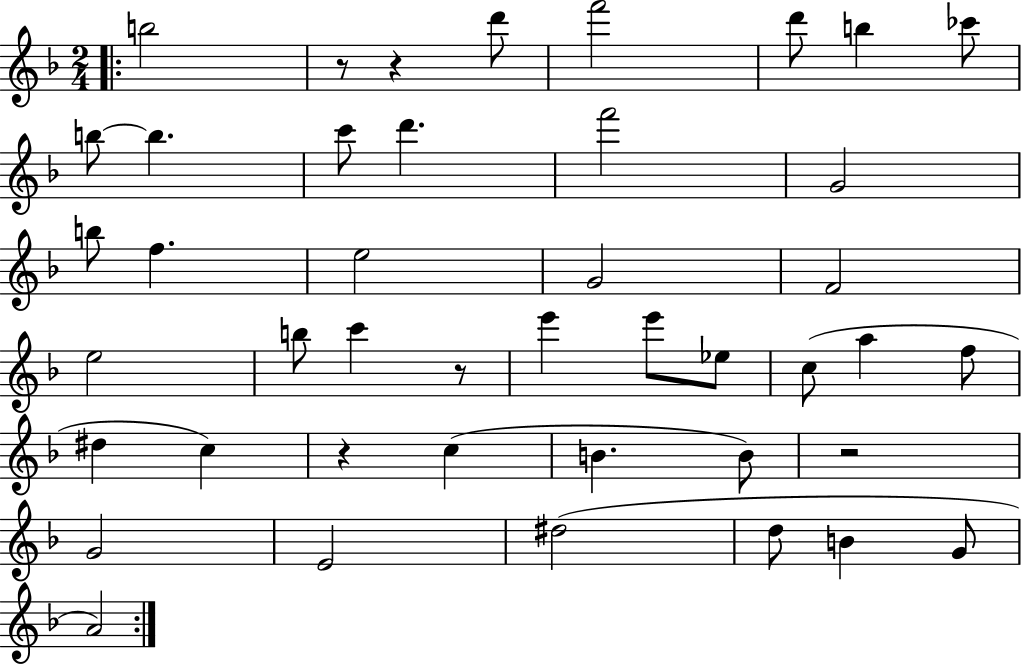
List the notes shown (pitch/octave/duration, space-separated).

B5/h R/e R/q D6/e F6/h D6/e B5/q Cb6/e B5/e B5/q. C6/e D6/q. F6/h G4/h B5/e F5/q. E5/h G4/h F4/h E5/h B5/e C6/q R/e E6/q E6/e Eb5/e C5/e A5/q F5/e D#5/q C5/q R/q C5/q B4/q. B4/e R/h G4/h E4/h D#5/h D5/e B4/q G4/e A4/h